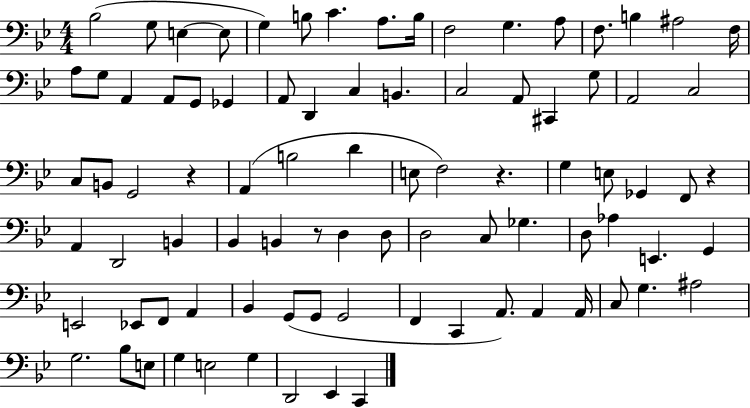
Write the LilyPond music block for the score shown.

{
  \clef bass
  \numericTimeSignature
  \time 4/4
  \key bes \major
  bes2( g8 e4~ e8 | g4) b8 c'4. a8. b16 | f2 g4. a8 | f8. b4 ais2 f16 | \break a8 g8 a,4 a,8 g,8 ges,4 | a,8 d,4 c4 b,4. | c2 a,8 cis,4 g8 | a,2 c2 | \break c8 b,8 g,2 r4 | a,4( b2 d'4 | e8 f2) r4. | g4 e8 ges,4 f,8 r4 | \break a,4 d,2 b,4 | bes,4 b,4 r8 d4 d8 | d2 c8 ges4. | d8 aes4 e,4. g,4 | \break e,2 ees,8 f,8 a,4 | bes,4 g,8( g,8 g,2 | f,4 c,4 a,8.) a,4 a,16 | c8 g4. ais2 | \break g2. bes8 e8 | g4 e2 g4 | d,2 ees,4 c,4 | \bar "|."
}